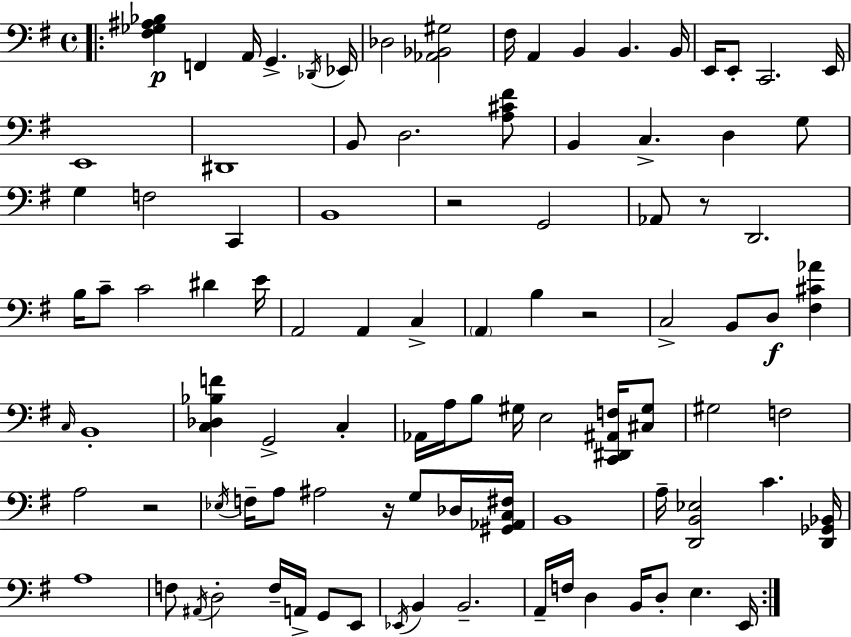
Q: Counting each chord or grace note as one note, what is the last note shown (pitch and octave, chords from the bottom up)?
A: E2